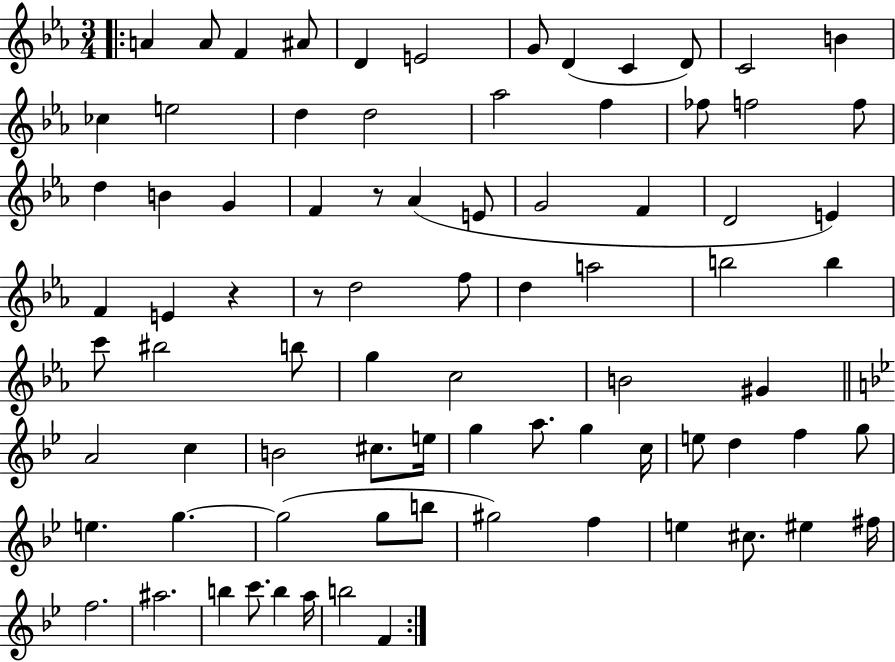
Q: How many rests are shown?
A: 3